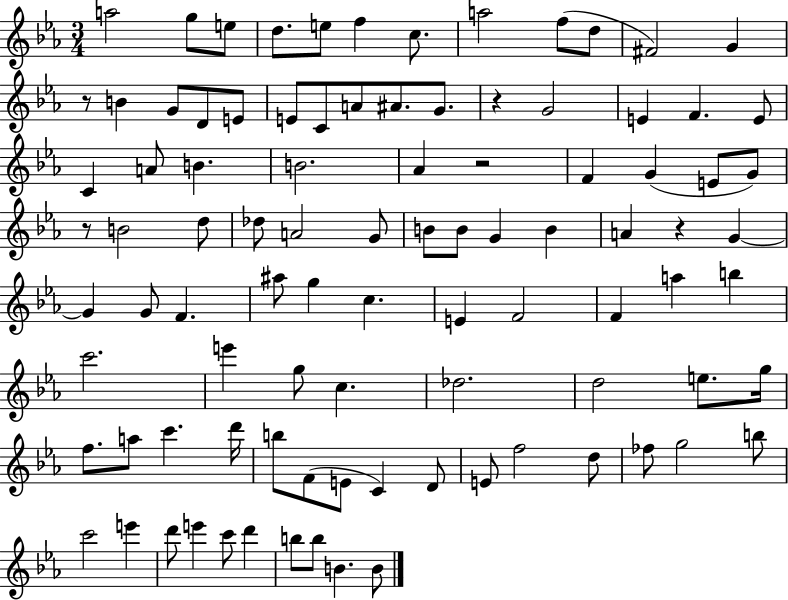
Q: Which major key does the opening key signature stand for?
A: Eb major